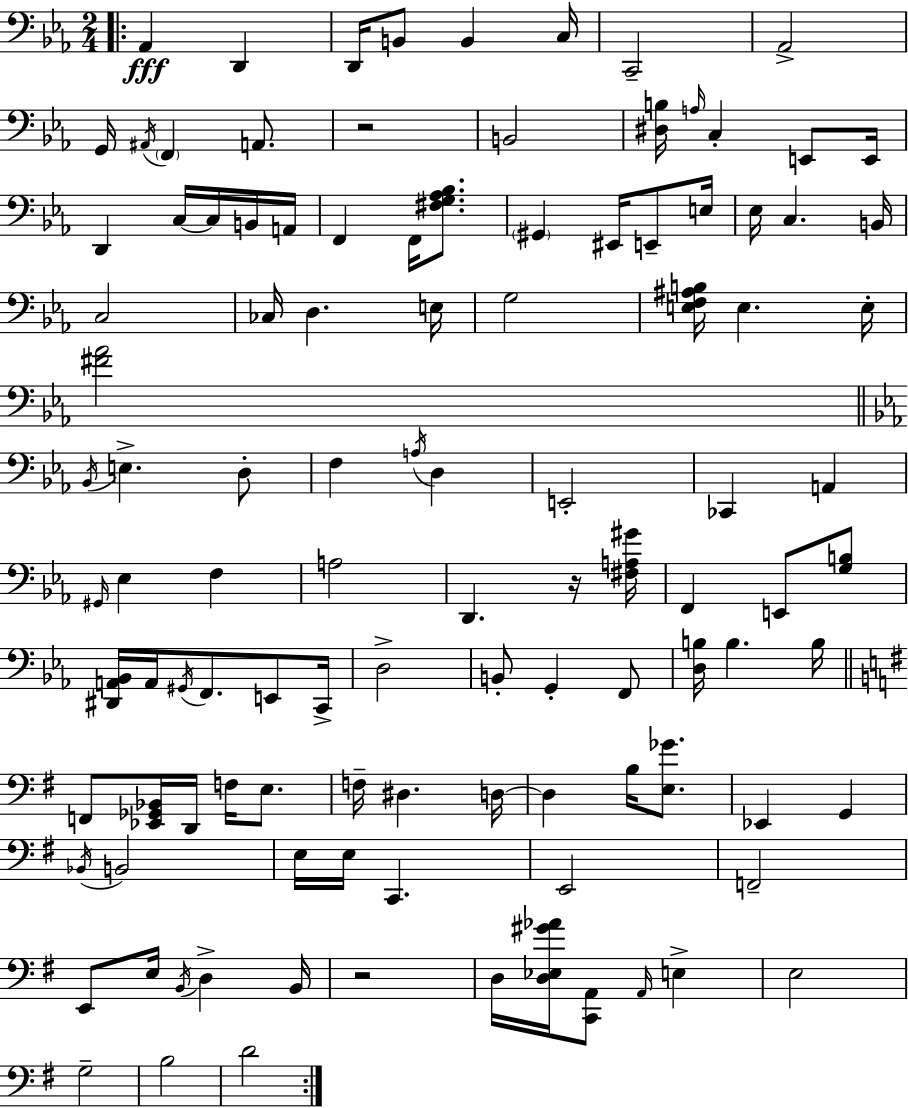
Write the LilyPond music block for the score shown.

{
  \clef bass
  \numericTimeSignature
  \time 2/4
  \key c \minor
  \repeat volta 2 { \bar ".|:" aes,4\fff d,4 | d,16 b,8 b,4 c16 | c,2-- | aes,2-> | \break g,16 \acciaccatura { ais,16 } \parenthesize f,4 a,8. | r2 | b,2 | <dis b>16 \grace { a16 } c4-. e,8 e,16 | \break d,4 c16~ c16 b,16 a,16 | f,4 f,16 <fis g aes bes>8. | \parenthesize gis,4 eis,16 e,8-- e16 | ees16 c4. b,16 | \break c2 | ces16 d4. e16 | g2 | <e f ais b>16 e4. e16-. | \break <fis' aes'>2 | \bar "||" \break \key ees \major \acciaccatura { bes,16 } e4.-> d8-. | f4 \acciaccatura { a16 } d4 | e,2-. | ces,4 a,4 | \break \grace { gis,16 } ees4 f4 | a2 | d,4. r16 <fis a gis'>16 | f,4 e,8 <g b>8 | \break <dis, a, bes,>16 a,16 \acciaccatura { gis,16 } f,8. e,8 c,16-> | d2-> | b,8-. g,4-. f,8 | <d b>16 b4. b16 | \break \bar "||" \break \key g \major f,8 <ees, ges, bes,>16 d,16 f16 e8. | f16-- dis4. d16~ | d4 b16 <e ges'>8. | ees,4 g,4 | \break \acciaccatura { bes,16 } b,2 | e16 e16 c,4. | e,2 | f,2-- | \break e,8 e16 \acciaccatura { b,16 } d4-> b,16 | r2 | d16 <d ees gis' aes'>16 <c, a,>8 \grace { a,16 } e4-> | e2 | \break g2-- | b2 | d'2 | }
}